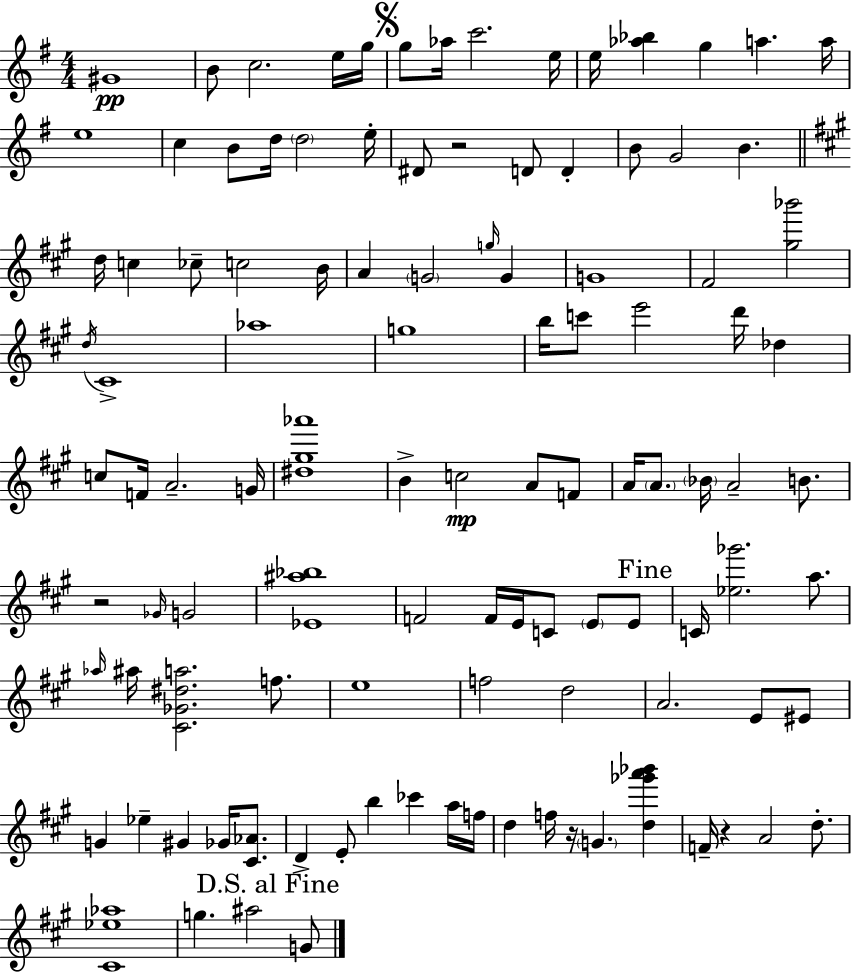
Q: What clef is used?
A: treble